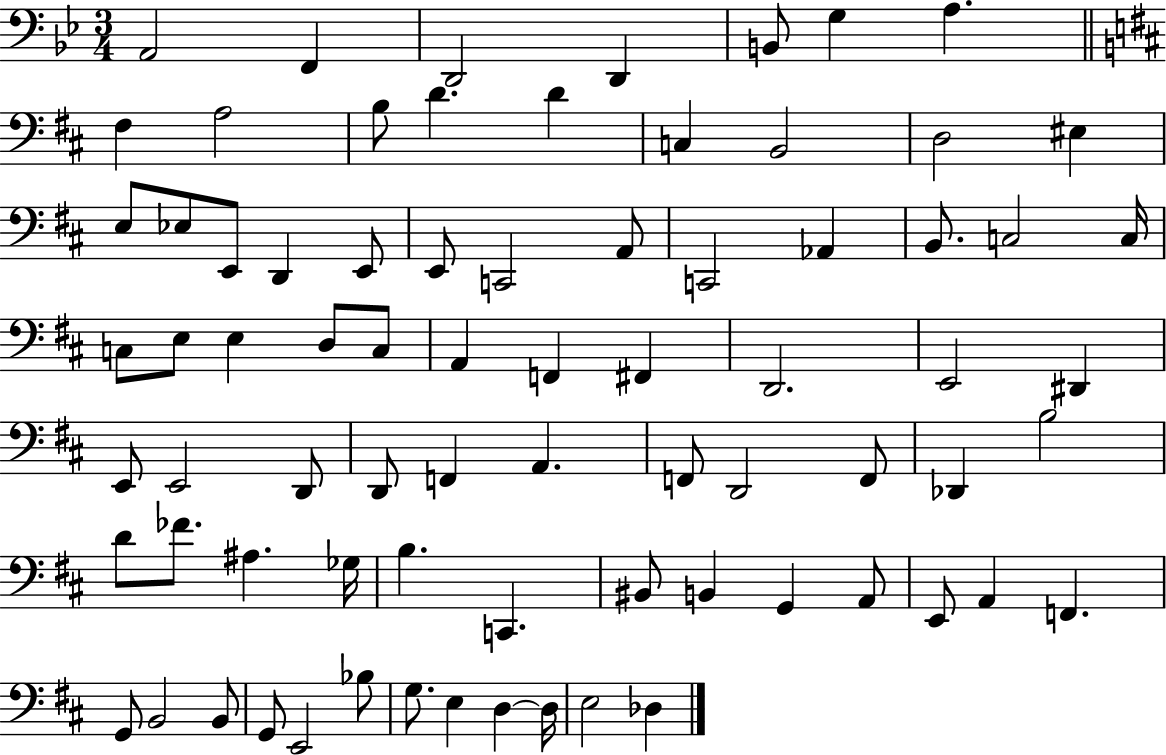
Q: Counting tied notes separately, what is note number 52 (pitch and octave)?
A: D4